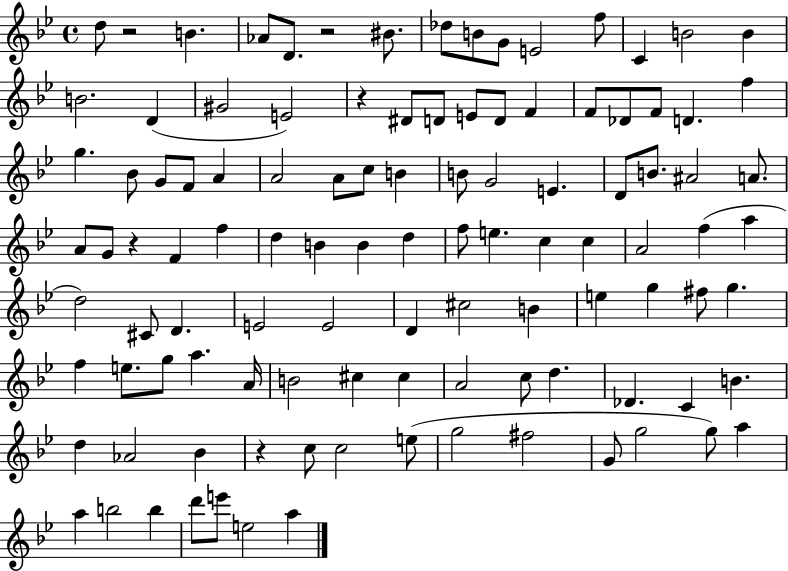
{
  \clef treble
  \time 4/4
  \defaultTimeSignature
  \key bes \major
  d''8 r2 b'4. | aes'8 d'8. r2 bis'8. | des''8 b'8 g'8 e'2 f''8 | c'4 b'2 b'4 | \break b'2. d'4( | gis'2 e'2) | r4 dis'8 d'8 e'8 d'8 f'4 | f'8 des'8 f'8 d'4. f''4 | \break g''4. bes'8 g'8 f'8 a'4 | a'2 a'8 c''8 b'4 | b'8 g'2 e'4. | d'8 b'8. ais'2 a'8. | \break a'8 g'8 r4 f'4 f''4 | d''4 b'4 b'4 d''4 | f''8 e''4. c''4 c''4 | a'2 f''4( a''4 | \break d''2) cis'8 d'4. | e'2 e'2 | d'4 cis''2 b'4 | e''4 g''4 fis''8 g''4. | \break f''4 e''8. g''8 a''4. a'16 | b'2 cis''4 cis''4 | a'2 c''8 d''4. | des'4. c'4 b'4. | \break d''4 aes'2 bes'4 | r4 c''8 c''2 e''8( | g''2 fis''2 | g'8 g''2 g''8) a''4 | \break a''4 b''2 b''4 | d'''8 e'''8 e''2 a''4 | \bar "|."
}